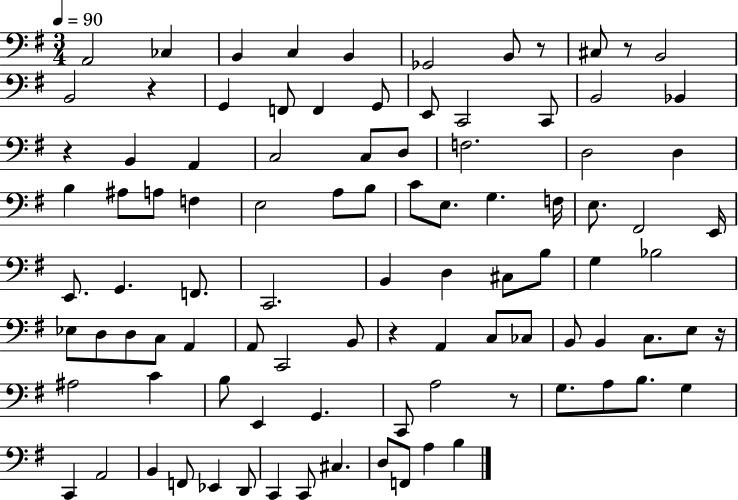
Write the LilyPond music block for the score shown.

{
  \clef bass
  \numericTimeSignature
  \time 3/4
  \key g \major
  \tempo 4 = 90
  a,2 ces4 | b,4 c4 b,4 | ges,2 b,8 r8 | cis8 r8 b,2 | \break b,2 r4 | g,4 f,8 f,4 g,8 | e,8 c,2 c,8 | b,2 bes,4 | \break r4 b,4 a,4 | c2 c8 d8 | f2. | d2 d4 | \break b4 ais8 a8 f4 | e2 a8 b8 | c'8 e8. g4. f16 | e8. fis,2 e,16 | \break e,8. g,4. f,8. | c,2. | b,4 d4 cis8 b8 | g4 bes2 | \break ees8 d8 d8 c8 a,4 | a,8 c,2 b,8 | r4 a,4 c8 ces8 | b,8 b,4 c8. e8 r16 | \break ais2 c'4 | b8 e,4 g,4. | c,8 a2 r8 | g8. a8 b8. g4 | \break c,4 a,2 | b,4 f,8 ees,4 d,8 | c,4 c,8 cis4. | d8 f,8 a4 b4 | \break \bar "|."
}